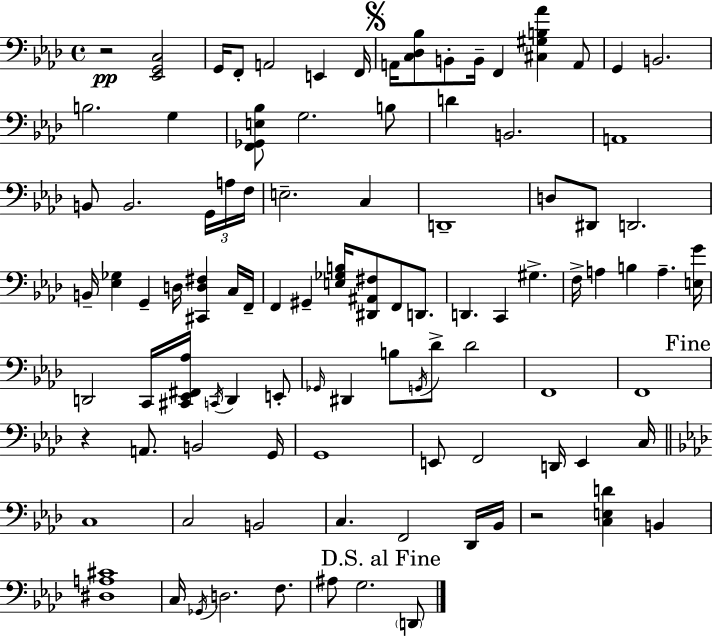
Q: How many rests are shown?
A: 3